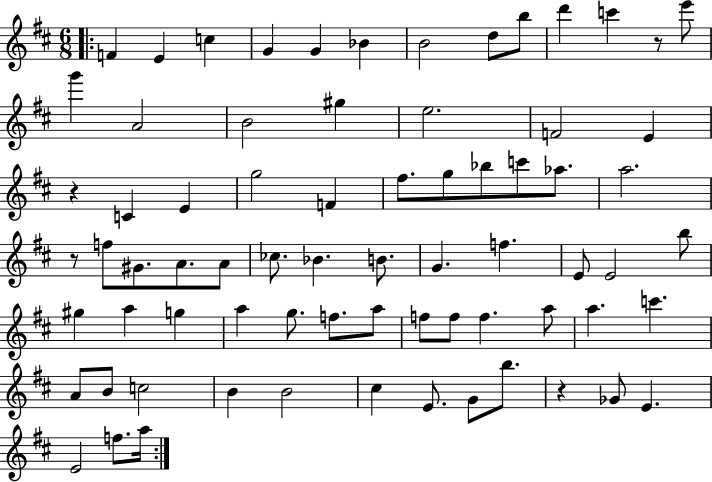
{
  \clef treble
  \numericTimeSignature
  \time 6/8
  \key d \major
  \repeat volta 2 { \bar ".|:" f'4 e'4 c''4 | g'4 g'4 bes'4 | b'2 d''8 b''8 | d'''4 c'''4 r8 e'''8 | \break g'''4 a'2 | b'2 gis''4 | e''2. | f'2 e'4 | \break r4 c'4 e'4 | g''2 f'4 | fis''8. g''8 bes''8 c'''8 aes''8. | a''2. | \break r8 f''8 gis'8. a'8. a'8 | ces''8. bes'4. b'8. | g'4. f''4. | e'8 e'2 b''8 | \break gis''4 a''4 g''4 | a''4 g''8. f''8. a''8 | f''8 f''8 f''4. a''8 | a''4. c'''4. | \break a'8 b'8 c''2 | b'4 b'2 | cis''4 e'8. g'8 b''8. | r4 ges'8 e'4. | \break e'2 f''8. a''16 | }
}